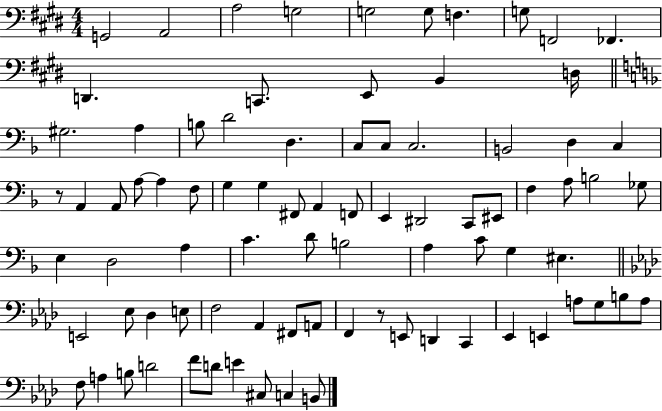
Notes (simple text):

G2/h A2/h A3/h G3/h G3/h G3/e F3/q. G3/e F2/h Fb2/q. D2/q. C2/e. E2/e B2/q D3/s G#3/h. A3/q B3/e D4/h D3/q. C3/e C3/e C3/h. B2/h D3/q C3/q R/e A2/q A2/e A3/e A3/q F3/e G3/q G3/q F#2/e A2/q F2/e E2/q D#2/h C2/e E#2/e F3/q A3/e B3/h Gb3/e E3/q D3/h A3/q C4/q. D4/e B3/h A3/q C4/e G3/q E#3/q. E2/h Eb3/e Db3/q E3/e F3/h Ab2/q F#2/e A2/e F2/q R/e E2/e D2/q C2/q Eb2/q E2/q A3/e G3/e B3/e A3/e F3/e A3/q B3/e D4/h F4/e D4/e E4/q C#3/e C3/q B2/e